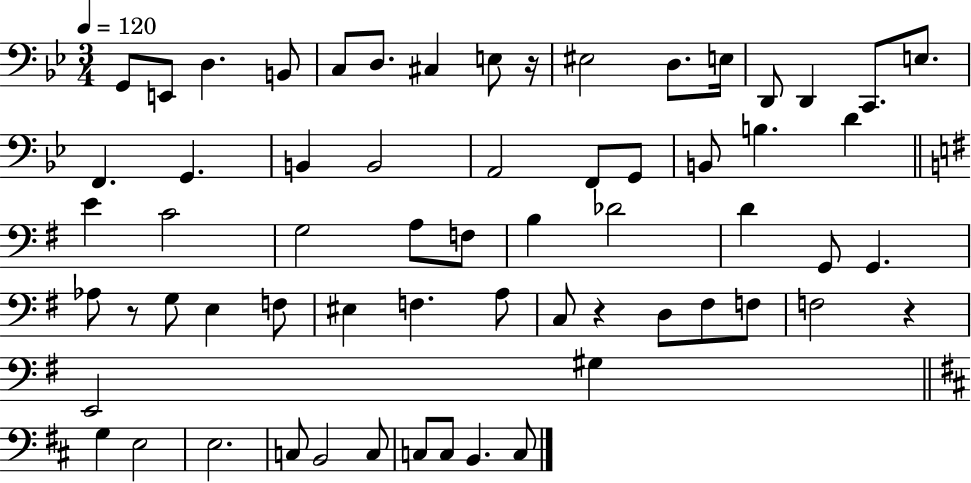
{
  \clef bass
  \numericTimeSignature
  \time 3/4
  \key bes \major
  \tempo 4 = 120
  g,8 e,8 d4. b,8 | c8 d8. cis4 e8 r16 | eis2 d8. e16 | d,8 d,4 c,8. e8. | \break f,4. g,4. | b,4 b,2 | a,2 f,8 g,8 | b,8 b4. d'4 | \break \bar "||" \break \key e \minor e'4 c'2 | g2 a8 f8 | b4 des'2 | d'4 g,8 g,4. | \break aes8 r8 g8 e4 f8 | eis4 f4. a8 | c8 r4 d8 fis8 f8 | f2 r4 | \break e,2 gis4 | \bar "||" \break \key b \minor g4 e2 | e2. | c8 b,2 c8 | c8 c8 b,4. c8 | \break \bar "|."
}